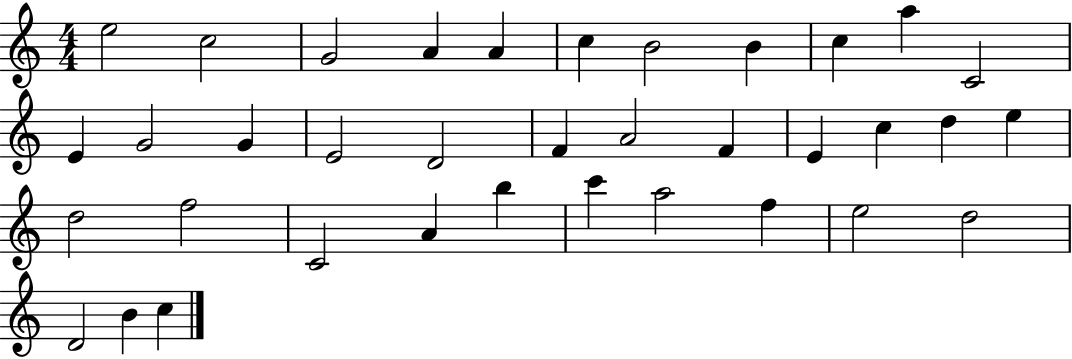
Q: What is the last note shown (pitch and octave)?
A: C5